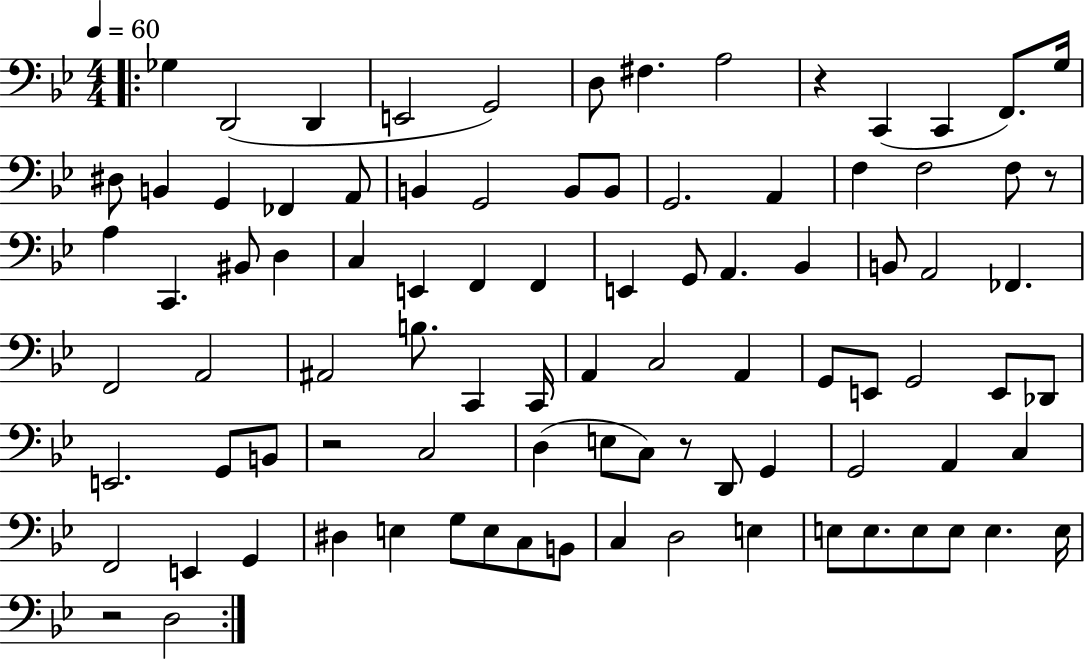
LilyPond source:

{
  \clef bass
  \numericTimeSignature
  \time 4/4
  \key bes \major
  \tempo 4 = 60
  \repeat volta 2 { \bar ".|:" ges4 d,2( d,4 | e,2 g,2) | d8 fis4. a2 | r4 c,4( c,4 f,8.) g16 | \break dis8 b,4 g,4 fes,4 a,8 | b,4 g,2 b,8 b,8 | g,2. a,4 | f4 f2 f8 r8 | \break a4 c,4. bis,8 d4 | c4 e,4 f,4 f,4 | e,4 g,8 a,4. bes,4 | b,8 a,2 fes,4. | \break f,2 a,2 | ais,2 b8. c,4 c,16 | a,4 c2 a,4 | g,8 e,8 g,2 e,8 des,8 | \break e,2. g,8 b,8 | r2 c2 | d4( e8 c8) r8 d,8 g,4 | g,2 a,4 c4 | \break f,2 e,4 g,4 | dis4 e4 g8 e8 c8 b,8 | c4 d2 e4 | e8 e8. e8 e8 e4. e16 | \break r2 d2 | }
}